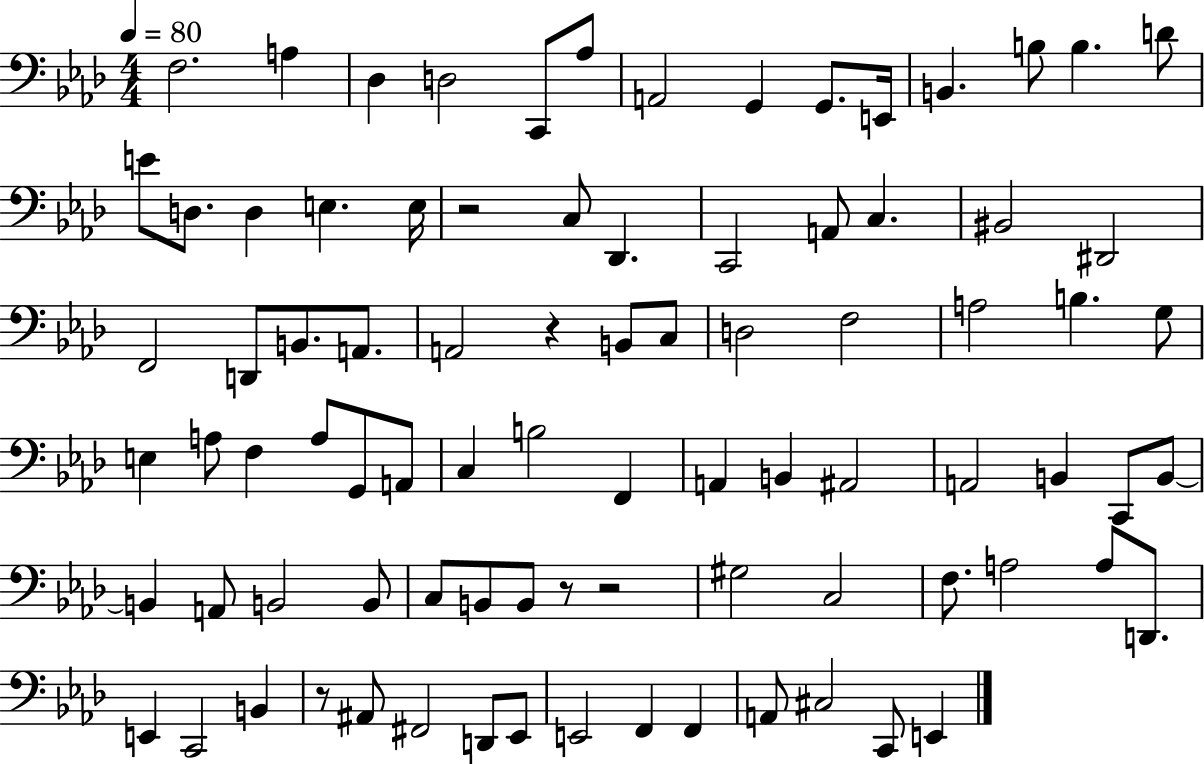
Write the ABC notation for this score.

X:1
T:
M:4/4
L:1/8
Q:1/4=80
K:Ab clef=bass
F,6 =A,2 | D,2 =D,4 C,, A, | =A,,4 G,,2 G,,3/2 =E,,/2 | =B,,3 =B, =B,3 =D |
=E =D,3/2 =D,2 =E,3 =E,/2 | z4 C, D,,3 | C,,4 =A,, C,3 | ^B,,4 ^D,,4 |
F,,4 =D,, =B,,3/2 =A,,3/2 | =A,,4 z2 =B,, C, | =D,4 F,4 | =A,4 =B,3 G, |
=E,2 =A, F,2 =A, G,, =A,, | C,2 =B,4 F,,2 | =A,,2 =B,,2 ^A,,4 | =A,,4 =B,,2 C,, =B,,- |
=B,,2 =A,, =B,,4 =B,, | C, =B,, =B,, z z4 | ^G,4 C,4 | F,3/2 =A,4 =A, =D,,3/2 |
=E,,2 C,,4 =B,,2 | z ^A,, ^F,,4 =D,, E,, | =E,,4 F,,2 F,,2 | =A,, ^C,4 =C,, =E,,2 |]